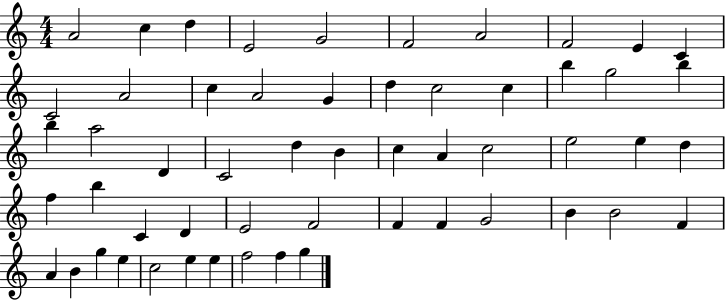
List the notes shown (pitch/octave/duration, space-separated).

A4/h C5/q D5/q E4/h G4/h F4/h A4/h F4/h E4/q C4/q C4/h A4/h C5/q A4/h G4/q D5/q C5/h C5/q B5/q G5/h B5/q B5/q A5/h D4/q C4/h D5/q B4/q C5/q A4/q C5/h E5/h E5/q D5/q F5/q B5/q C4/q D4/q E4/h F4/h F4/q F4/q G4/h B4/q B4/h F4/q A4/q B4/q G5/q E5/q C5/h E5/q E5/q F5/h F5/q G5/q